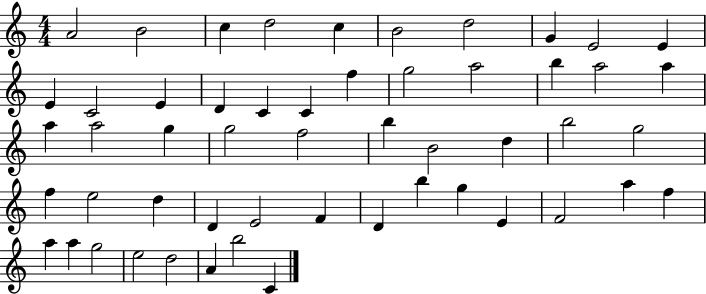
{
  \clef treble
  \numericTimeSignature
  \time 4/4
  \key c \major
  a'2 b'2 | c''4 d''2 c''4 | b'2 d''2 | g'4 e'2 e'4 | \break e'4 c'2 e'4 | d'4 c'4 c'4 f''4 | g''2 a''2 | b''4 a''2 a''4 | \break a''4 a''2 g''4 | g''2 f''2 | b''4 b'2 d''4 | b''2 g''2 | \break f''4 e''2 d''4 | d'4 e'2 f'4 | d'4 b''4 g''4 e'4 | f'2 a''4 f''4 | \break a''4 a''4 g''2 | e''2 d''2 | a'4 b''2 c'4 | \bar "|."
}